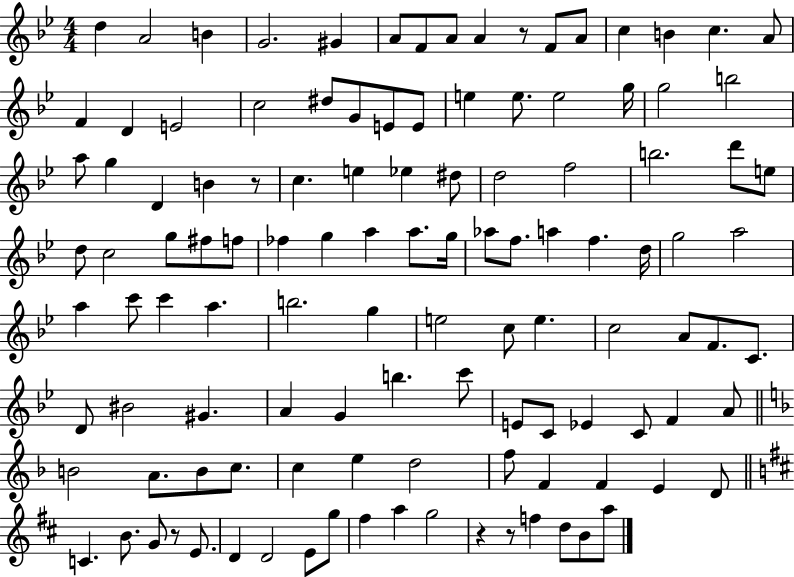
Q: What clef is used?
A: treble